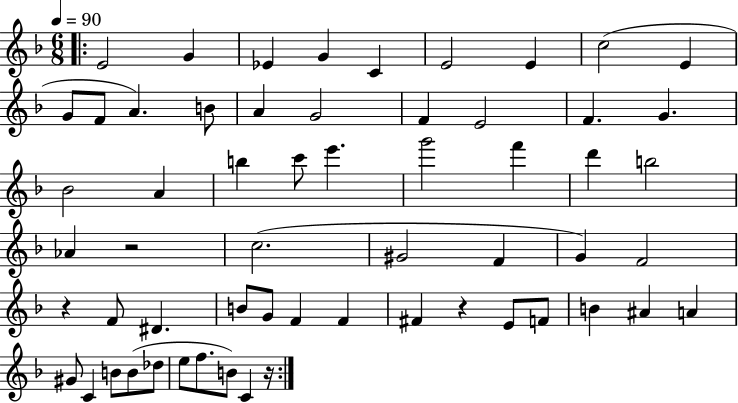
E4/h G4/q Eb4/q G4/q C4/q E4/h E4/q C5/h E4/q G4/e F4/e A4/q. B4/e A4/q G4/h F4/q E4/h F4/q. G4/q. Bb4/h A4/q B5/q C6/e E6/q. G6/h F6/q D6/q B5/h Ab4/q R/h C5/h. G#4/h F4/q G4/q F4/h R/q F4/e D#4/q. B4/e G4/e F4/q F4/q F#4/q R/q E4/e F4/e B4/q A#4/q A4/q G#4/e C4/q B4/e B4/e Db5/e E5/e F5/e. B4/e C4/q R/s